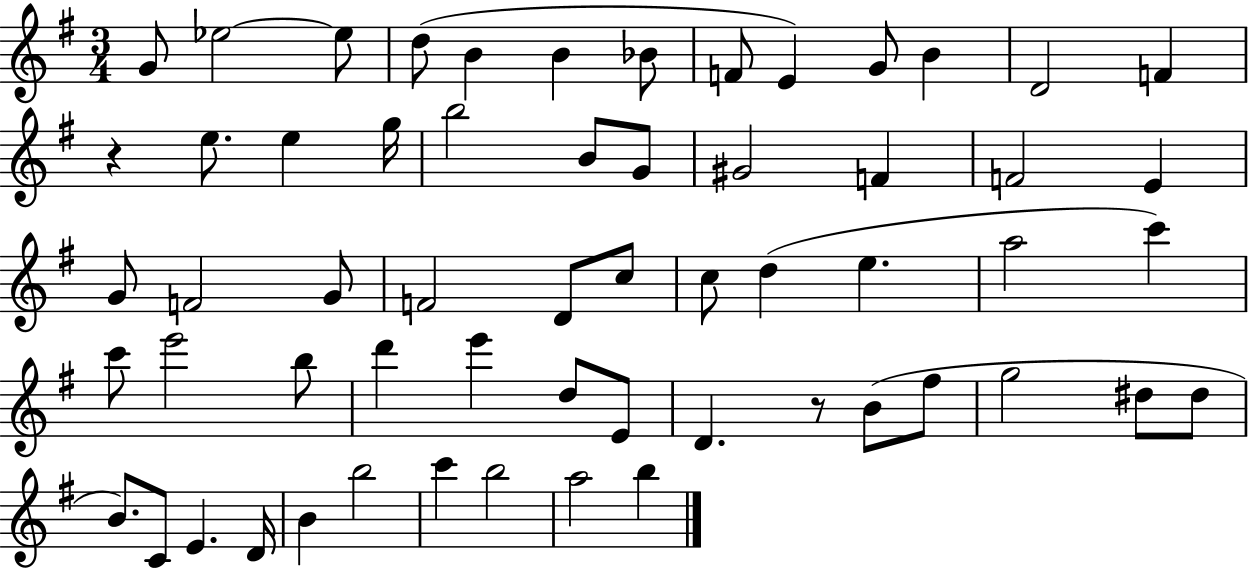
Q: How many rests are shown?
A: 2